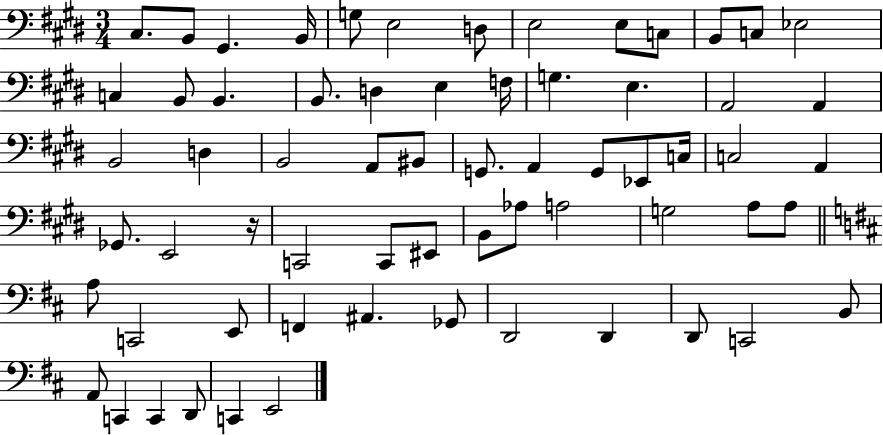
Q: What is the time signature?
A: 3/4